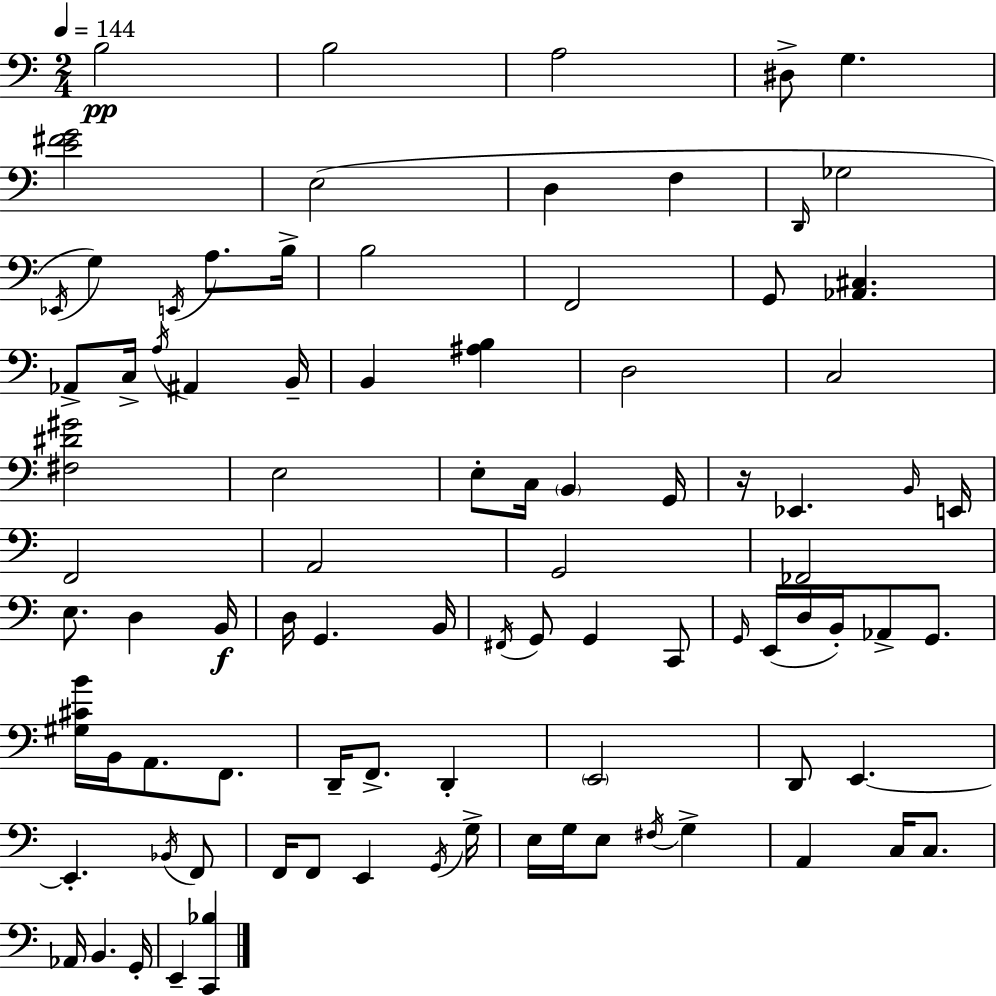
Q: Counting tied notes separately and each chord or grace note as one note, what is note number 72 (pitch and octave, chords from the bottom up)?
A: F2